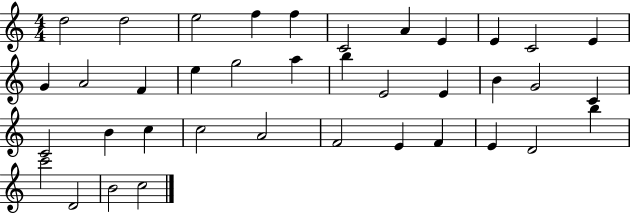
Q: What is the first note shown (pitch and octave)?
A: D5